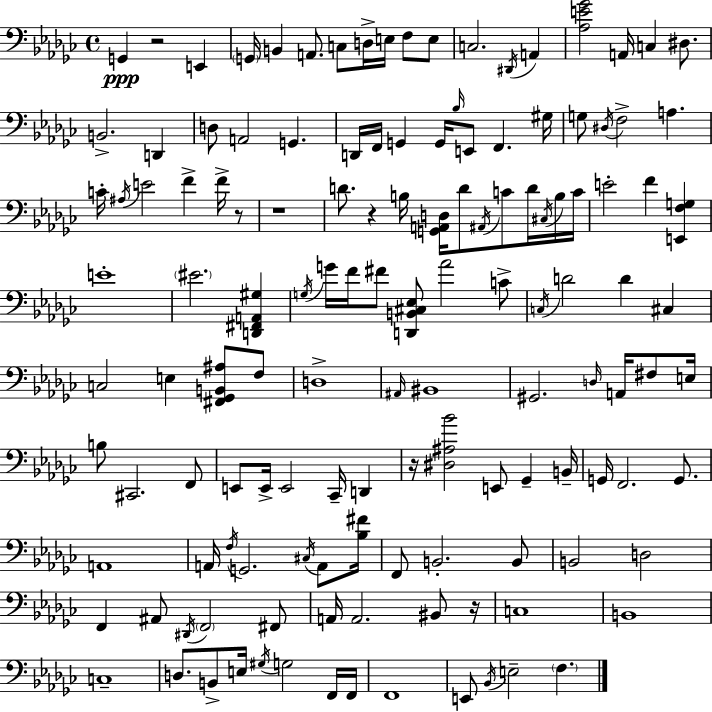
X:1
T:
M:C
L:1/8
K:Ebm clef=bass
!ppp!=G,,2 z4 =E,,2 | =G,,/2 =B,,2 =A,,3/2 =C, !accent!=D,/2 =E,/2 F, =E, | =C,6 {/^D,,/2} =A,,2 | [A,=EG]4 =A,,/2 =C,2 ^D,3/2 |
!accent!=B,,6 =D,,2 | =D, =A,,4 =G,,3 | =D,,/2 F,,/2 =G,,2 =G,,/2 {B,/2} =E,, F,,3 ^G,/2 | =G, {/^D,/2} !accent!F,4 =A,3 |
.=C/2 {/^A,/2} =E4 !accent!F2 !accent!F/2 z | z8 | =D3/2 z2 =B,/2 [=G,,=A,,=D,]/2 =D {/^A,,/2} =C =D/2 {/^C,/2} =B,/2 =C/2 | .=E4 F2 [=E,,F,=G,]2 |
.=E8 | ^E6 [=D,,^F,,=A,,^G,]2 | {/=G,/2} =G/2 F/2 ^F [=D,,=B,,^C,E,] A4 !accent!=C | {/=C,/2} =D4 =D2 ^C,2 |
=C,4 =E,2 [^F,,G,,=B,,^A,] =F, | !accent!=D,8 | {^A,,/2} ^B,,8 | ^G,,6 {=D,/2} =A,,/2 ^F, =E,/2 |
=B, ^C,,6 F,, | =E,, !accent!=E,,/2 =E,,4 !tenuto!C,,/2 =D,,2 | z/2 [^D,^A,B]4 =E,, !tenuto!G,,2 !tenuto!=B,,/2 | =G,,/2 F,,6 =G,,3/2 |
=A,,8 | =A,,/2 {/F,/2} =G,,6 {/^C,/2} =A,, [B,^F]/2 | F,, .=B,,6 =B,, | =B,,4 =D,4 |
F,,2 ^A,, {/^D,,/2} F,,4 ^F,, | =A,,/2 =A,,6 ^B,, z/2 | =C,8 | =B,,8 |
!tenuto!=C,8 | =D,3/2 !accent!=B,, =E,/2 {/^G,/2} =G,4 F,,/2 F,,/2 | F,,8 | =E,, {/B,,/2} !tenuto!=E,4 F,3 |]